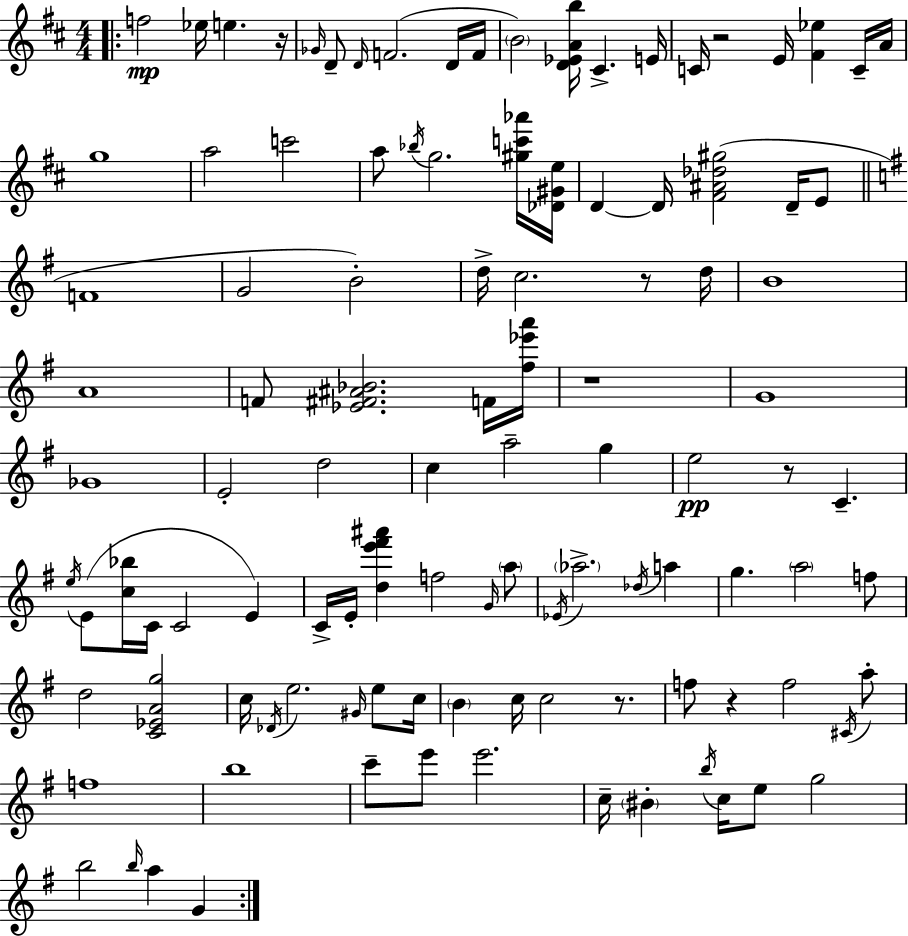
X:1
T:
M:4/4
L:1/8
K:D
|: !mp!=f4 _e/2 =e3 z/2 | {_G/2} !tenuto!D {D/2} (=F6 D/2 =F/2 | B4) [D_EAb]/2 !accent!C3 =E/2 | =C/2 z4 E/2 [F_e]2 !tenuto!=C/2 A/2 |
g8 | a4 =c'4 | a {/_b/2} g6 [^g=c'_a']/2 [_D^Ge]/2 | D2- D/2 ([F^A_d^g]4 !tenuto!=D/2 E ||
K:G
=F8 | G4 .B4) | !accent!d/2 c6 z d/2 | B8 |
A8 | =F [_E^F^A_B]6 =F/2 [^f_e'=a']/2 | z8 | G8 |
_G8 | .E4 d4 | c2 !tenuto!a4 g2 | !pp!e4 z !tenuto!C3 |
{/e/2} (E [c_b]/2 C/2 C4 E2) | !accent!C/2 .E/2 [de'f'^a']2 =f4 {G/2} =a | {/_E/2} !accent!_a6 {/_d/2} =a2 | g3 a4 =f |
d4 [C_EAg]4 | c/2 {/_D/2} e6 {^G/2} e c/2 | B2 c/2 c4 z3/2 | =f z2 =f4 {/^C/2} .a |
=f8 | b8 | !tenuto!c' e' e'6 | !tenuto!c/2 .^B2 {/=b/2} c/2 e g4 |
b4 {b/2} a2 G2 :|